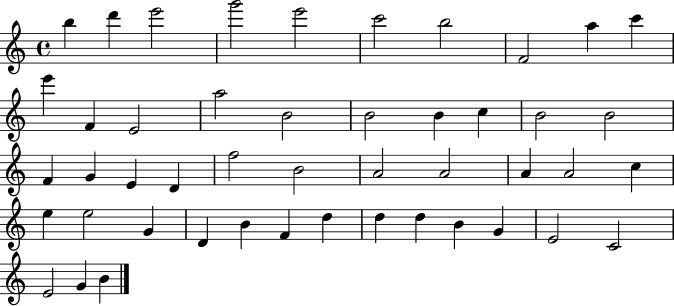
B5/q D6/q E6/h G6/h E6/h C6/h B5/h F4/h A5/q C6/q E6/q F4/q E4/h A5/h B4/h B4/h B4/q C5/q B4/h B4/h F4/q G4/q E4/q D4/q F5/h B4/h A4/h A4/h A4/q A4/h C5/q E5/q E5/h G4/q D4/q B4/q F4/q D5/q D5/q D5/q B4/q G4/q E4/h C4/h E4/h G4/q B4/q